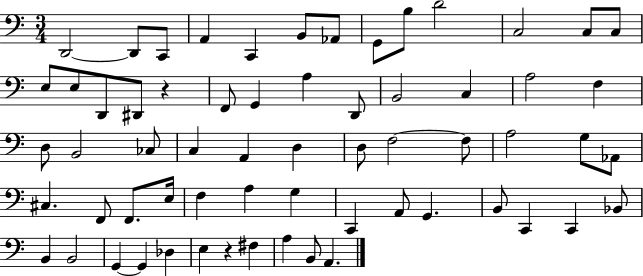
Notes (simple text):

D2/h D2/e C2/e A2/q C2/q B2/e Ab2/e G2/e B3/e D4/h C3/h C3/e C3/e E3/e E3/e D2/e D#2/e R/q F2/e G2/q A3/q D2/e B2/h C3/q A3/h F3/q D3/e B2/h Cb3/e C3/q A2/q D3/q D3/e F3/h F3/e A3/h G3/e Ab2/e C#3/q. F2/e F2/e. E3/s F3/q A3/q G3/q C2/q A2/e G2/q. B2/e C2/q C2/q Bb2/e B2/q B2/h G2/q G2/q Db3/q E3/q R/q F#3/q A3/q B2/e A2/q.